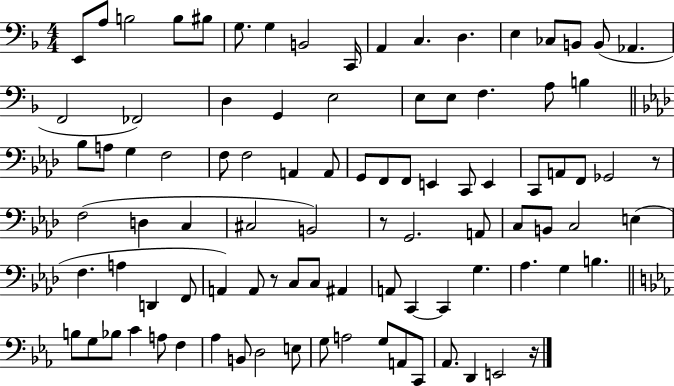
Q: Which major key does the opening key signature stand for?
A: F major